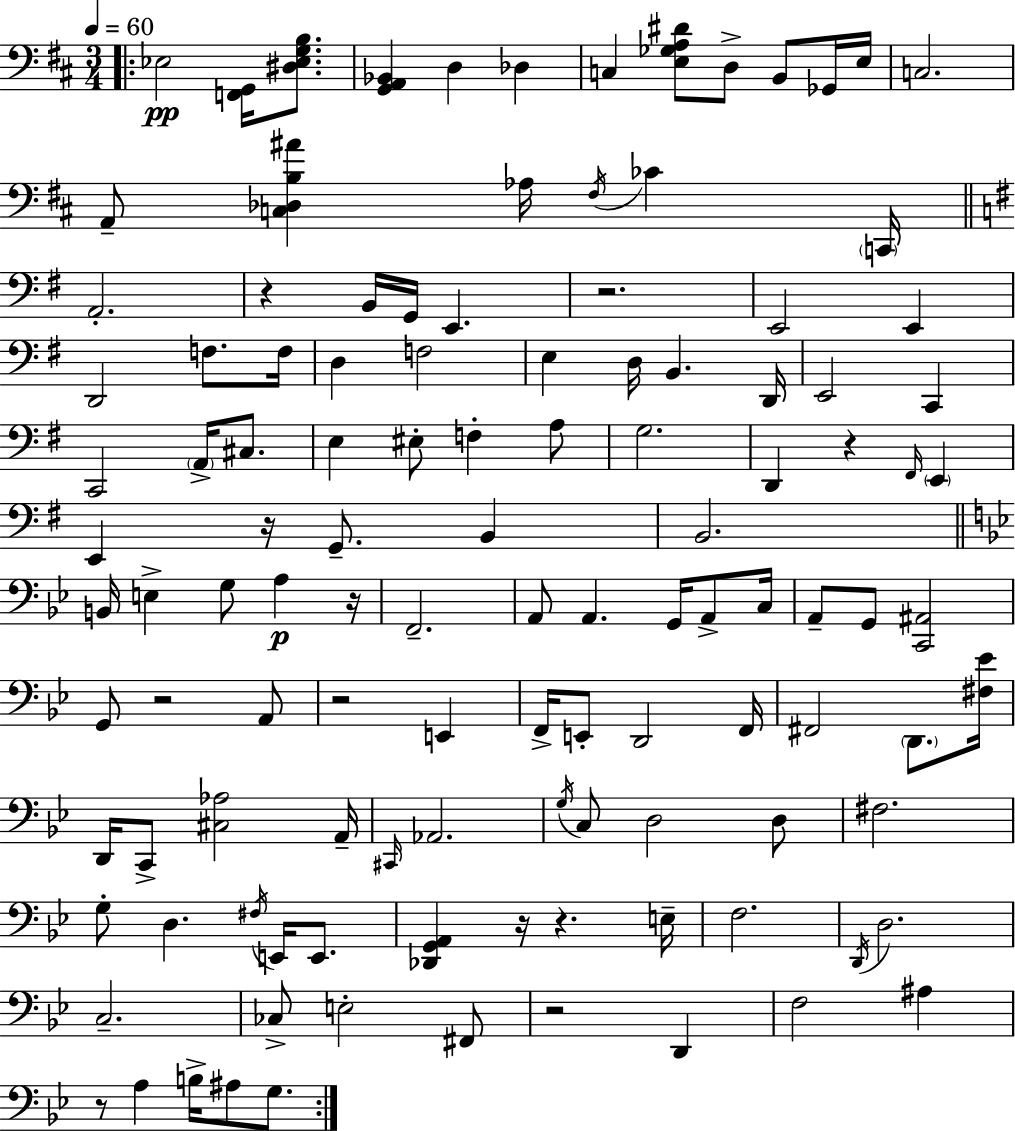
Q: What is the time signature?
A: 3/4